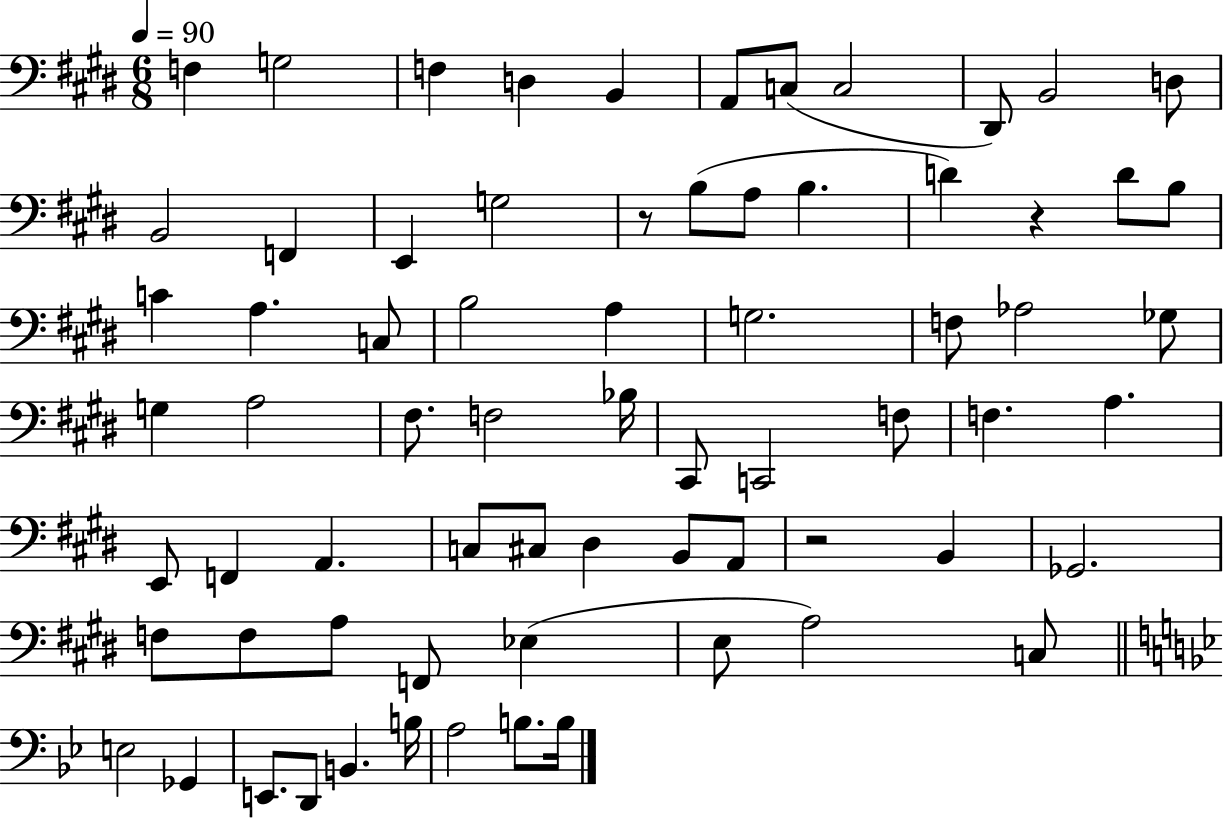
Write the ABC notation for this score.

X:1
T:
M:6/8
L:1/8
Q:1/4=90
K:E clef=bass
=F,2 =G,4 | =F,2 =D,2 B,,2 | A,, (=C, =C,4 | D,,) B,,4 =D, |
B,,4 =F,,2 | E,,2 =G,4 | z (B, A, B,3 | =D2) z2 =D B, |
=C2 A,3 =C, | B,4 A,2 | =G,6 | =F, _A,4 _G, |
=G,2 A,4 | F,3/2 =F,4 _B,/2 | C,, =C,,4 =F, | =F,3 A,3 |
E,, =F,,2 A,,3 | =C, ^C, D,2 B,, A,, | z4 B,,2 | _G,,6 |
=F, =F, A, =F,, (_E,2 | E, A,4) =C, ||
K:Bb clef=bass
=E,4 _G,,2 | =E,,3/2 D,, =B,,3 =B,/2 | A,4 =B,3/2 =B,/2 |]